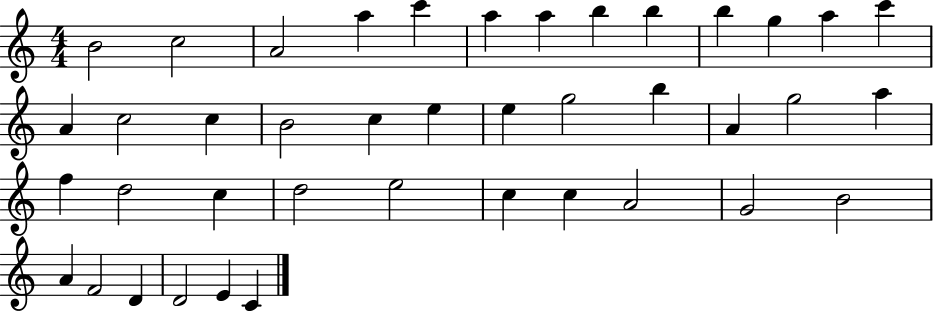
X:1
T:
M:4/4
L:1/8
K:C
B4 c4 | A4 a2 c'2 | a2 a2 b2 b2 | b2 g2 a2 c'2 |
A2 c4 c2 | B4 c2 e2 | e2 g4 b2 | A2 g4 a2 |
f2 d4 c2 | d4 e4 | c2 c2 A4 | G4 B4 |
A2 F4 D2 | D4 E2 C2 |]